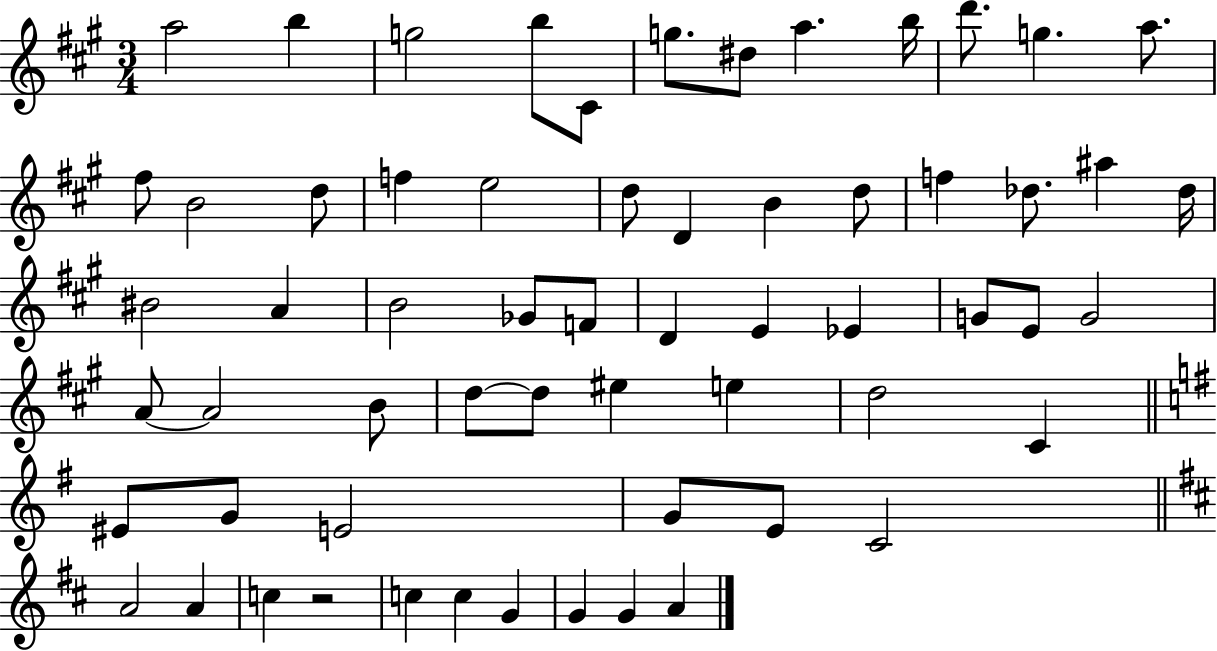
{
  \clef treble
  \numericTimeSignature
  \time 3/4
  \key a \major
  a''2 b''4 | g''2 b''8 cis'8 | g''8. dis''8 a''4. b''16 | d'''8. g''4. a''8. | \break fis''8 b'2 d''8 | f''4 e''2 | d''8 d'4 b'4 d''8 | f''4 des''8. ais''4 des''16 | \break bis'2 a'4 | b'2 ges'8 f'8 | d'4 e'4 ees'4 | g'8 e'8 g'2 | \break a'8~ a'2 b'8 | d''8~ d''8 eis''4 e''4 | d''2 cis'4 | \bar "||" \break \key g \major eis'8 g'8 e'2 | g'8 e'8 c'2 | \bar "||" \break \key d \major a'2 a'4 | c''4 r2 | c''4 c''4 g'4 | g'4 g'4 a'4 | \break \bar "|."
}